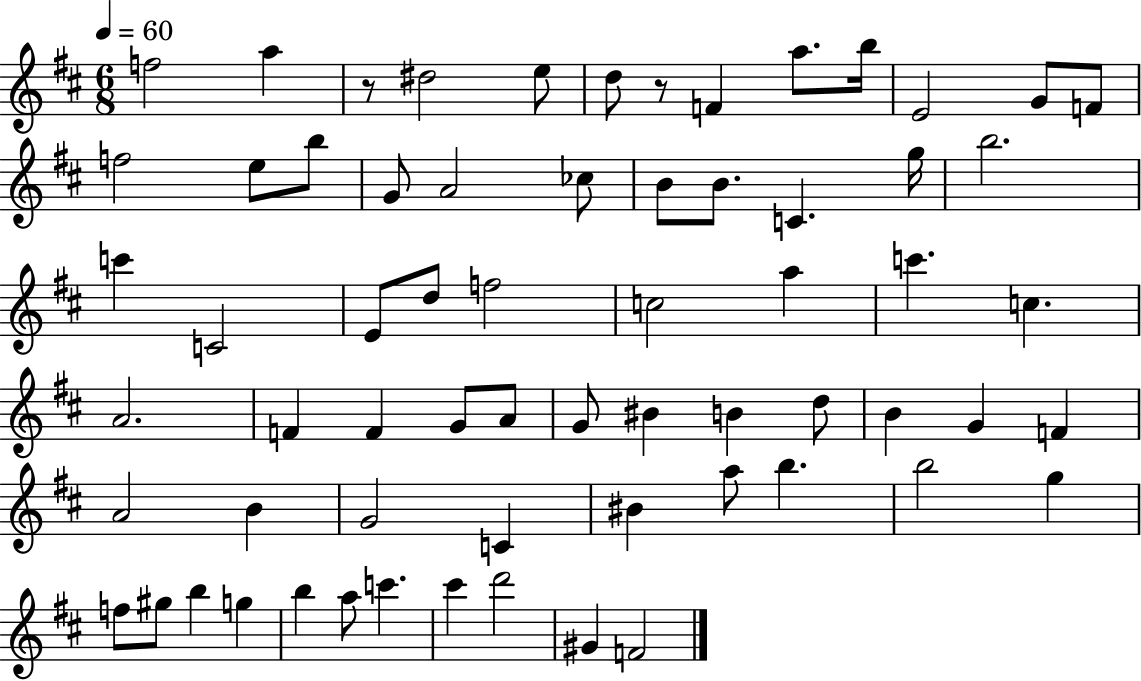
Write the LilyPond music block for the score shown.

{
  \clef treble
  \numericTimeSignature
  \time 6/8
  \key d \major
  \tempo 4 = 60
  f''2 a''4 | r8 dis''2 e''8 | d''8 r8 f'4 a''8. b''16 | e'2 g'8 f'8 | \break f''2 e''8 b''8 | g'8 a'2 ces''8 | b'8 b'8. c'4. g''16 | b''2. | \break c'''4 c'2 | e'8 d''8 f''2 | c''2 a''4 | c'''4. c''4. | \break a'2. | f'4 f'4 g'8 a'8 | g'8 bis'4 b'4 d''8 | b'4 g'4 f'4 | \break a'2 b'4 | g'2 c'4 | bis'4 a''8 b''4. | b''2 g''4 | \break f''8 gis''8 b''4 g''4 | b''4 a''8 c'''4. | cis'''4 d'''2 | gis'4 f'2 | \break \bar "|."
}